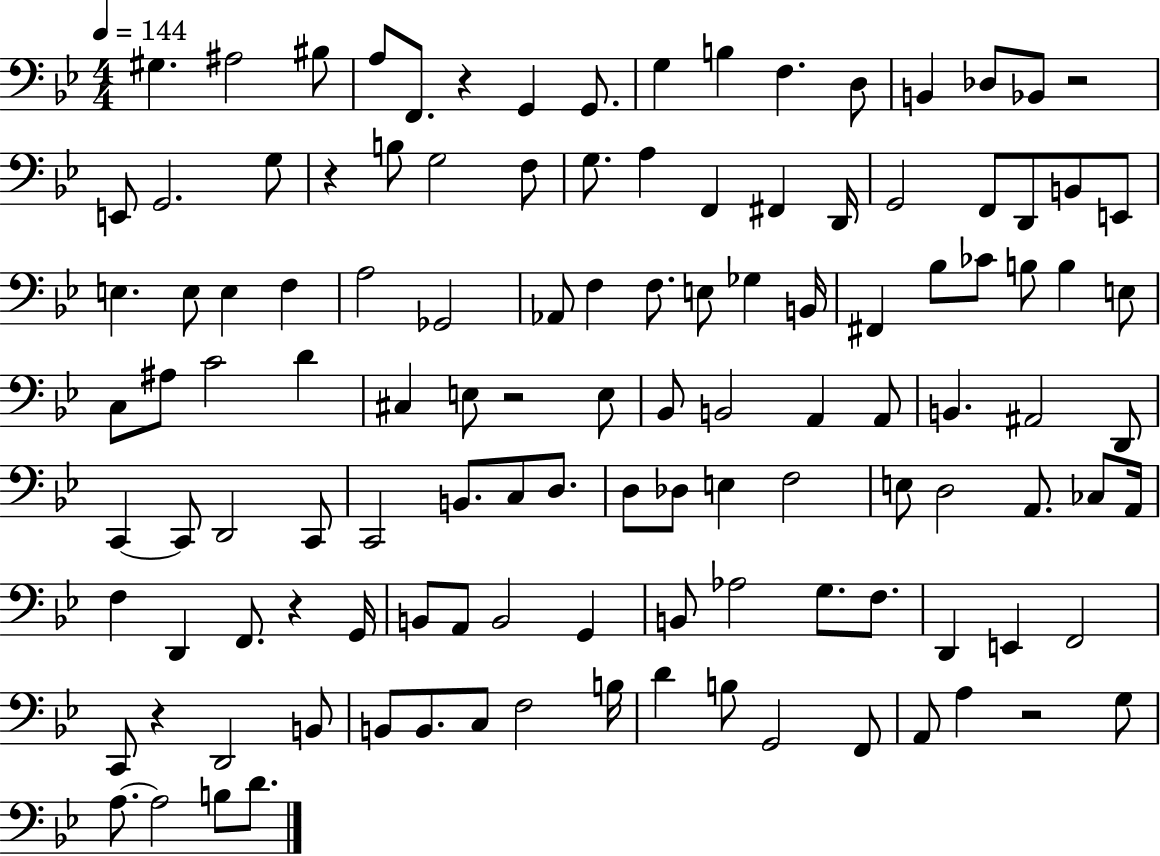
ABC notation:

X:1
T:
M:4/4
L:1/8
Q:1/4=144
K:Bb clef=bass
^G,3 ^A,4 ^B, | A, F,,3/2 z2 G,,2 G,,3/2 | G,2 =B,2 F,3 D, | =B,,2 _D, _B,, z4 |
=E,, G,,6 G, | z2 =B, G,4 F, | G,3/2 A,2 F,,2 ^F,,2 D,,/2 | G,,4 F,, D,, =B,, =E,, |
=E,3 =E, =E,2 F,2 | A,4 _G,,4 | _A,, F,2 F,3/2 =E, _G,2 =B,,/2 | ^F,,2 B, _C =B, =B,2 =E, |
C, ^A, C4 D2 | ^C,2 =E, z4 =E, | B,, =B,,4 A,,2 A,, | =B,,3 ^A,,4 D,, |
C,,2- C,, D,,4 C,, | C,,4 =B,,3/2 C, D,3/2 | D, _D, =E,2 F,4 | =E, D,4 A,,3/2 _C, A,,/2 |
F,2 D,,2 F,,3/2 z2 G,,/2 | =B,, A,, =B,,4 G,,2 | =B,, _A,4 G,3/2 F,3/2 | D,,2 =E,,2 F,,4 |
C,, z2 D,,4 =B,, | =B,, =B,,3/2 C, F,4 =B,/2 | D2 =B, G,,4 F,, | A,, A,2 z4 G, |
A,3/2- A,4 =B, D3/2 |]